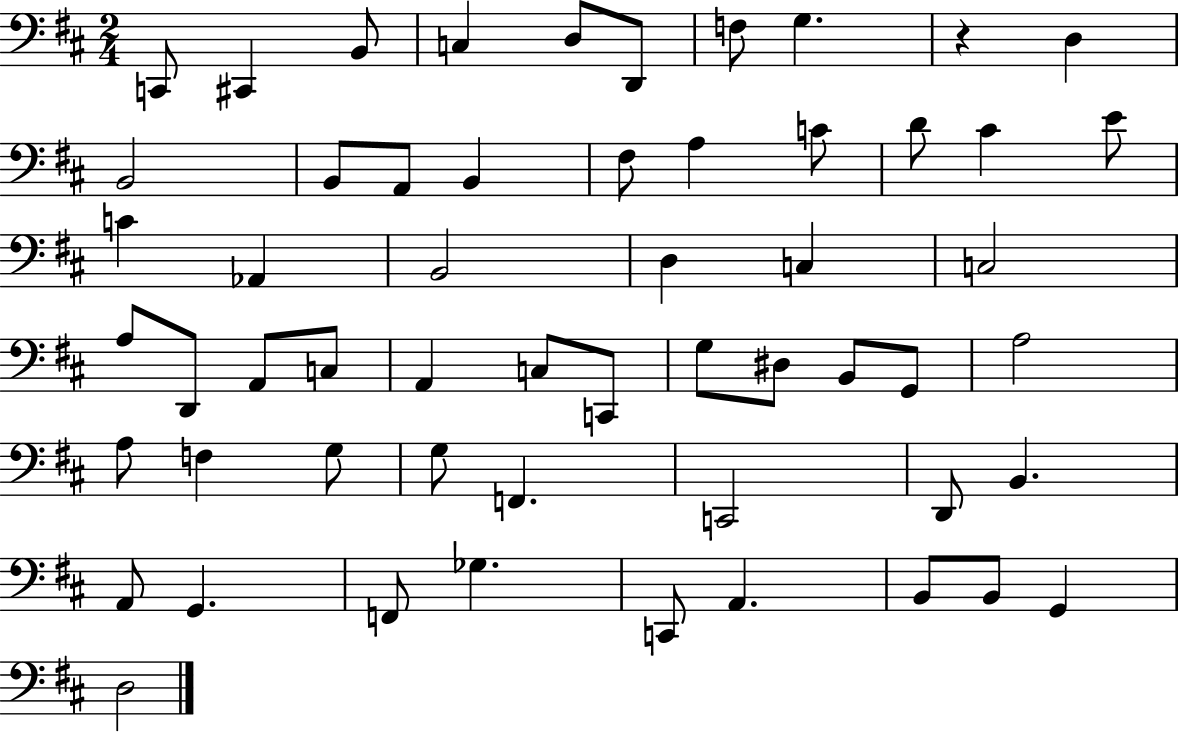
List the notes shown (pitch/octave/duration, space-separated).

C2/e C#2/q B2/e C3/q D3/e D2/e F3/e G3/q. R/q D3/q B2/h B2/e A2/e B2/q F#3/e A3/q C4/e D4/e C#4/q E4/e C4/q Ab2/q B2/h D3/q C3/q C3/h A3/e D2/e A2/e C3/e A2/q C3/e C2/e G3/e D#3/e B2/e G2/e A3/h A3/e F3/q G3/e G3/e F2/q. C2/h D2/e B2/q. A2/e G2/q. F2/e Gb3/q. C2/e A2/q. B2/e B2/e G2/q D3/h